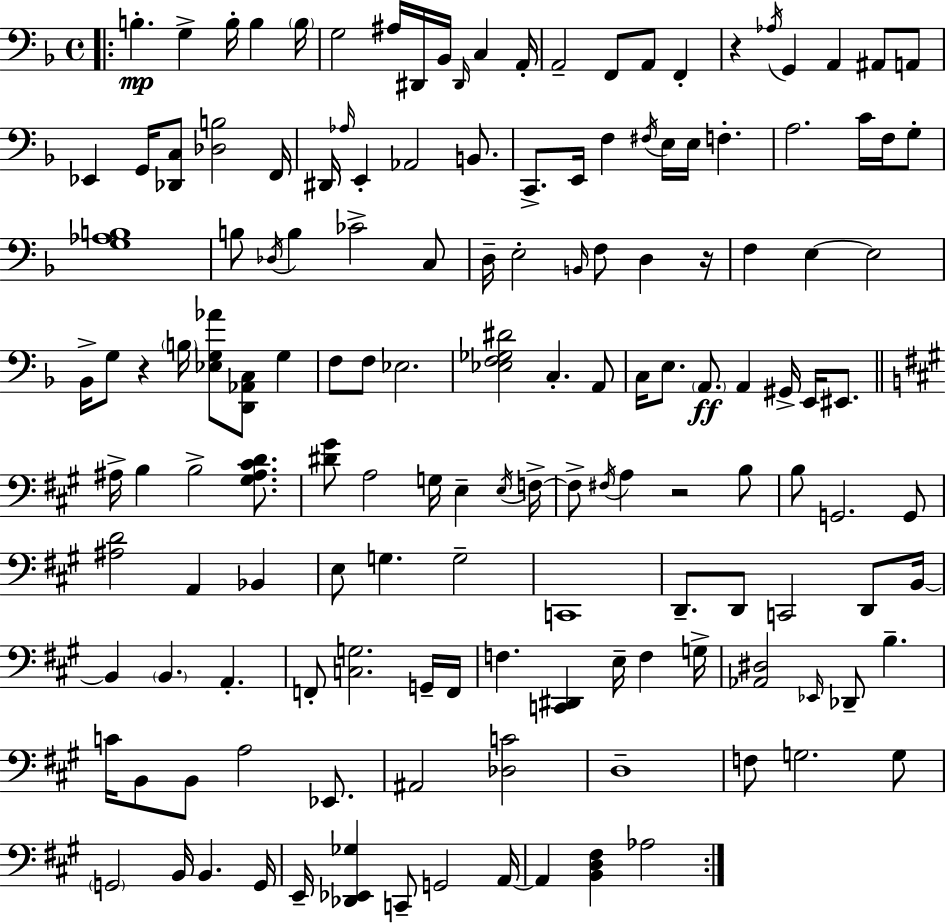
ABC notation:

X:1
T:
M:C
L:1/8
K:F clef=bass
|: !mp!.=B,3 !accent!G,2 .=B,/2 =B,2 =B,/2 | G,4 ^A,/2 ^D,,/2 B,,/2 {^D,,/2} C,2 .=A,,/2 | !tenuto!A,,4 F,, A,, .F,,2 | z2 {/_A,/2} G,,2 =A,,2 ^A,, =A,, |
_E,,2 G,,/2 [_D,,C,] [_D,=B,]4 F,,/2 | ^D,,/2 {_A,/2} .E,,2 _A,,4 =B,,3/2 | !accent!C,,3/2 E,,/2 F,2 {/^F,/2} E,/2 E,/2 .=F,3 | A,6 C/2 F,/2 .G, |
[G,_A,=B,]8 | =B, {/_D,/2} =B,2 !accent!_C4 =C, | !tenuto!D,/2 .E,4 {=B,,/2} F, D,2 z/2 | F,2 E,2- E,4 |
!accent!B,,/2 G, z2 =B,/2 [_E,G,_A] [D,,_A,,C,] G,2 | F, F, _E,6 | [_E,F,_G,^D]4 .C,3 A,, | C,/2 E,3/2 !ff!A,,3/2 A,,2 !accent!^G,,/2 E,,/2 ^E,,3/2 ||
K:A clef=bass
!accent!^A,/2 B,2 !accent!B,4 [G,^A,CD]3/2 | [^DG] A,4 =G,/2 !tenuto!E,2 {/E,/2} !accent!=F,/2- | !accent!=F, {/^F,/2} A,2 z4 B, | B, =G,,6 =G,, |
[^A,D]4 =A,,2 _B,,2 | E, =G,3 !tenuto!=G,4 | =C,,8 | !tenuto!D,,3/2 D,, =C,,4 D,, B,,/2- |
B,,2 B,,3 .A,,3 | .=F,, [=C,=G,]6 !tenuto!=G,,/2 =F,,/2 | =F,3 [=C,,^D,,]2 !tenuto!E,/2 =F,2 !accent!=G,/2 | [_A,,^D,]4 {_E,,/2} !tenuto!_D,, !tenuto!B,3 |
=C/2 B,, B,, A,4 _E,,3/2 | ^A,,4 [_D,=C]4 | !tenuto!D,8 | =F, =G,6 =G, |
=G,,4 B,,/2 B,,3 =G,,/2 | !tenuto!E,,/2 [_D,,_E,,_G,]2 !tenuto!=C,, =G,,4 A,,/2- | A,,2 [B,,D,F,]2 _A,4 :|